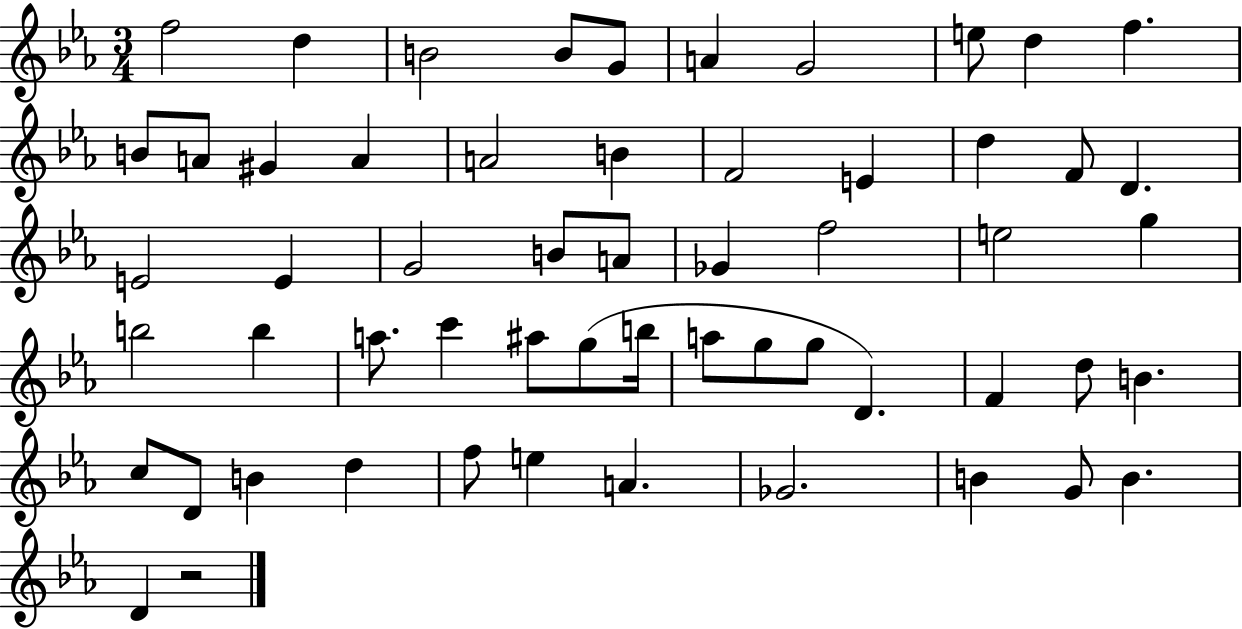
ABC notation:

X:1
T:
M:3/4
L:1/8
K:Eb
f4 d2 | =B4 =B G | =A2 G4 | =e d2 f3 |
=B =A ^G2 =A2 | =A4 =B2 | F4 =E2 | d2 F D3 |
=E4 =E2 | G4 =B =A | _G2 f4 | =e4 g2 |
=b4 =b2 | =a3/2 c'2 ^a (g =b/2 | =a g g D3) | F2 d =B3 |
c D =B2 d2 | f =e2 =A3 | _G6 | =B2 G =B3 |
D2 z4 |]